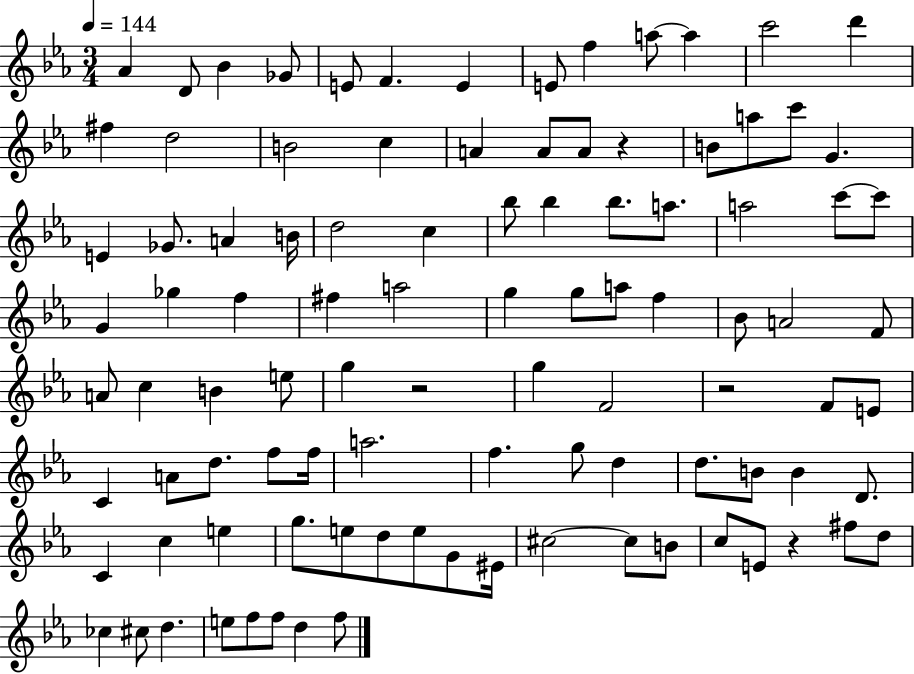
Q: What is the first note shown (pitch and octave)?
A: Ab4